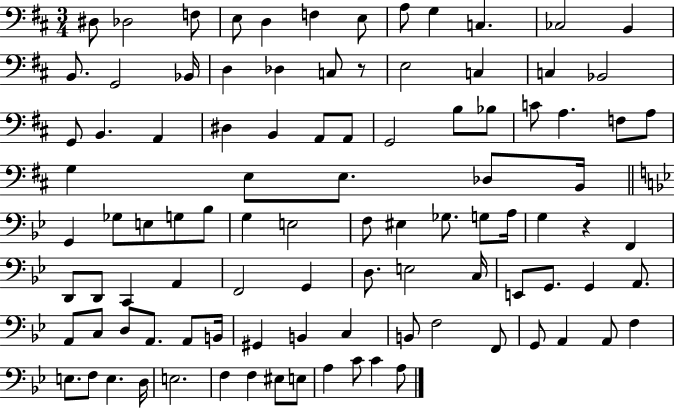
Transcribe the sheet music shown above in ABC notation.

X:1
T:
M:3/4
L:1/8
K:D clef=bass
^D, _D,4 =F, | E, D,2 =F,2 E, | A, G,2 =C,3 | _C,4 B,,2 |
B,,3/2 G,,4 _B,,/2 | D,2 _D,2 =C, z | E,4 =C,2 | =C,2 _B,,4 |
G,, B,,3 A,,2 | ^D,2 B,,2 A,, A,, | G,,4 B, _B, | =C A,3 =F, A, |
G,2 E, E,3/2 _D, B,,/2 ||
K:Bb clef=bass
G,,2 _G, =E, =G, B, | G,2 =E,4 | F, ^E,2 _G,3/2 =G, A,/2 | G,2 z2 F,,2 |
D,, D,, C,,2 A,,2 | F,,4 G,,2 | D,3/2 =E,4 C,/2 | =E,, G,,3/2 G,,2 A,,3/2 |
A,, C, D, A,,3/2 A,, =B,,/2 | ^G,,2 =B,,2 C,2 | =B,, F,4 F,, | G,, A,,2 A,, F,2 |
=E,3/2 F, =E,3 D,/2 | =E,6 | F,2 F,2 ^E, =E, | A,2 C C2 A, |]